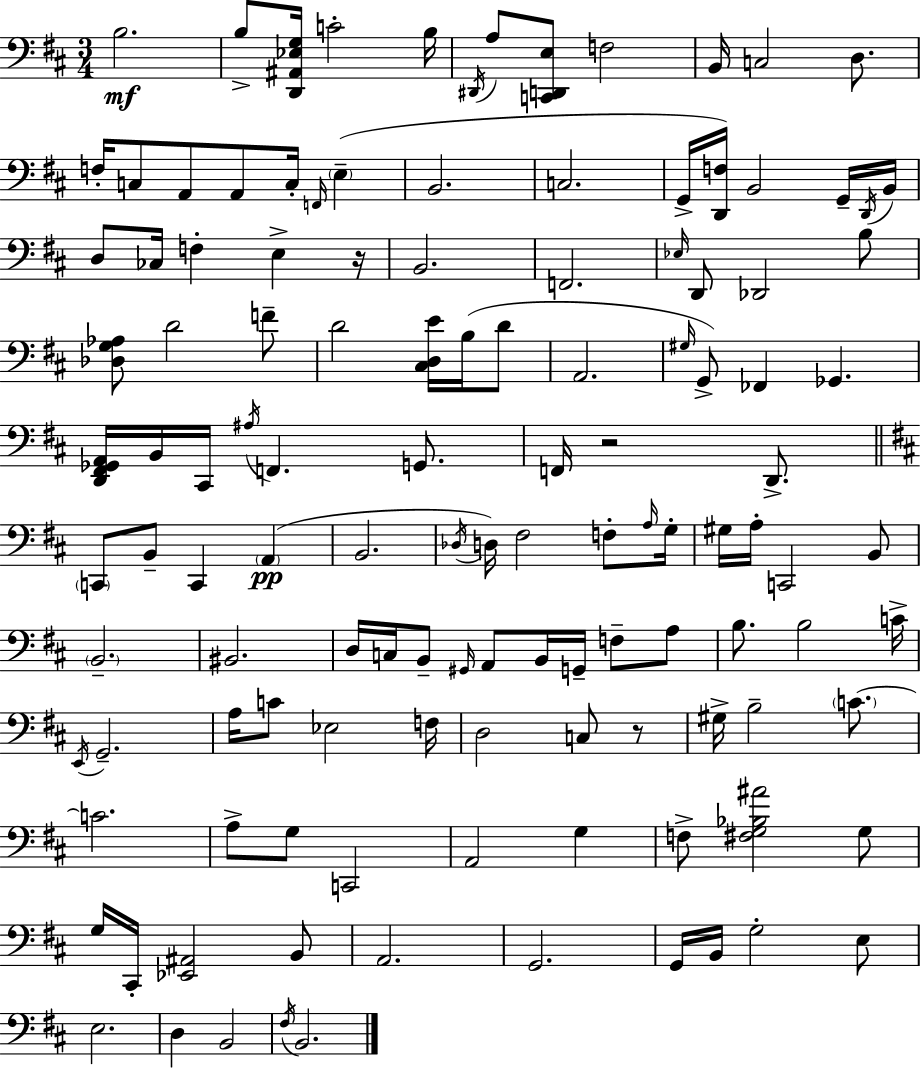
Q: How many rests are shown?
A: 3